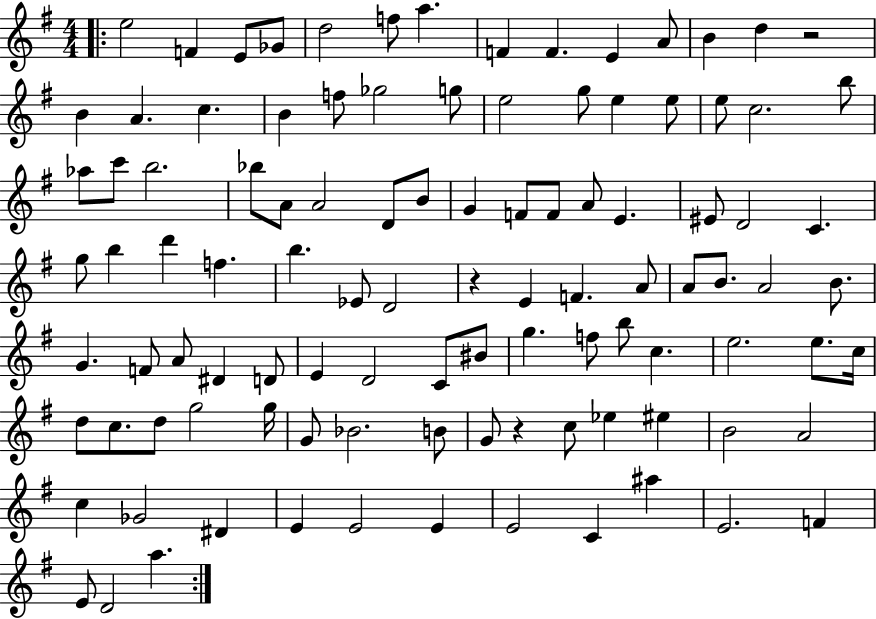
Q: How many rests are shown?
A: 3